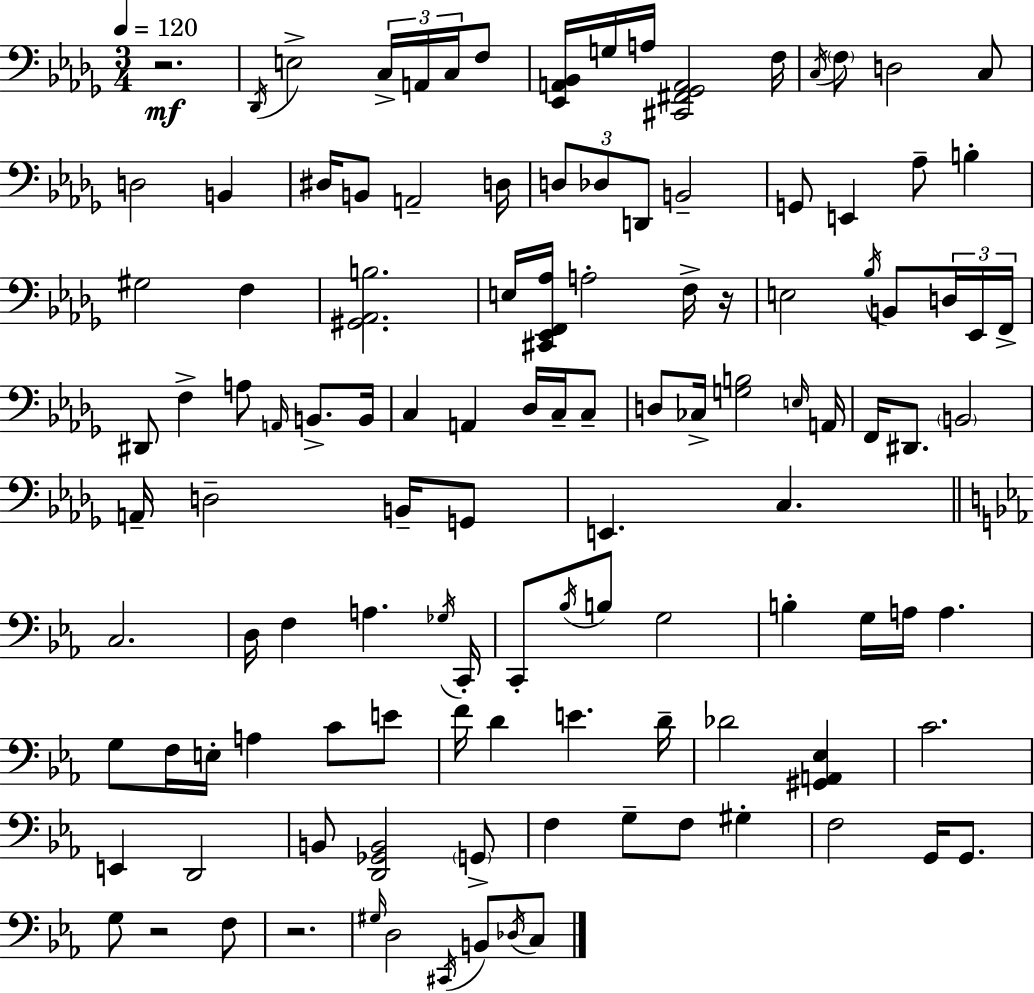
{
  \clef bass
  \numericTimeSignature
  \time 3/4
  \key bes \minor
  \tempo 4 = 120
  r2.\mf | \acciaccatura { des,16 } e2-> \tuplet 3/2 { c16-> a,16 c16 } f8 | <ees, a, bes,>16 g16 a16 <cis, fis, ges, a,>2 f16 | \acciaccatura { c16 } \parenthesize f8 d2 c8 | \break d2 b,4 | dis16 b,8 a,2-- d16 | \tuplet 3/2 { d8 des8 d,8 } b,2-- | g,8 e,4 aes8-- b4-. | \break gis2 f4 | <gis, aes, b>2. | e16 <cis, ees, f, aes>16 a2-. f16-> r16 | e2 \acciaccatura { bes16 } b,8 \tuplet 3/2 { d16 ees,16 f,16-> } | \break dis,8 f4-> a8 \grace { a,16 } b,8.-> b,16 | c4 a,4 des16 c16-- c8-- | d8 ces16-> <g b>2 \grace { e16 } a,16 | f,16 dis,8. \parenthesize b,2 | \break a,16-- d2-- b,16-- g,8 | e,4. c4. | \bar "||" \break \key ees \major c2. | d16 f4 a4. \acciaccatura { ges16 } c,16-. | c,8-. \acciaccatura { bes16 } b8 g2 | b4-. g16 a16 a4. | \break g8 f16 e16-. a4 c'8 e'8 | f'16 d'4 e'4. d'16-- | des'2 <gis, a, ees>4 | c'2. | \break e,4 d,2 | b,8 <d, ges, b,>2 \parenthesize g,8-> | f4 g8-- f8 gis4-. | f2 g,16 g,8. | \break g8 r2 f8 | r2. | \grace { gis16 } d2 \acciaccatura { cis,16 } b,8 \acciaccatura { des16 } c8 | \bar "|."
}